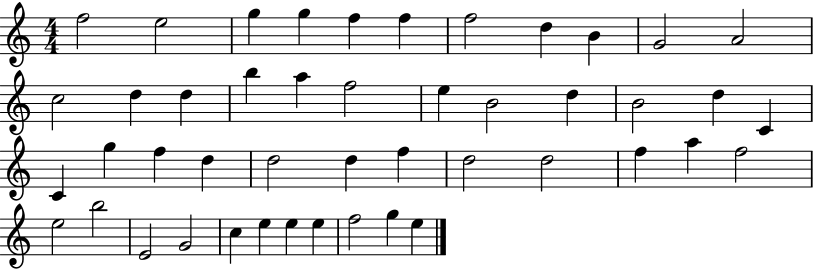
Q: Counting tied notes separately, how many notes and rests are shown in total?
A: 46